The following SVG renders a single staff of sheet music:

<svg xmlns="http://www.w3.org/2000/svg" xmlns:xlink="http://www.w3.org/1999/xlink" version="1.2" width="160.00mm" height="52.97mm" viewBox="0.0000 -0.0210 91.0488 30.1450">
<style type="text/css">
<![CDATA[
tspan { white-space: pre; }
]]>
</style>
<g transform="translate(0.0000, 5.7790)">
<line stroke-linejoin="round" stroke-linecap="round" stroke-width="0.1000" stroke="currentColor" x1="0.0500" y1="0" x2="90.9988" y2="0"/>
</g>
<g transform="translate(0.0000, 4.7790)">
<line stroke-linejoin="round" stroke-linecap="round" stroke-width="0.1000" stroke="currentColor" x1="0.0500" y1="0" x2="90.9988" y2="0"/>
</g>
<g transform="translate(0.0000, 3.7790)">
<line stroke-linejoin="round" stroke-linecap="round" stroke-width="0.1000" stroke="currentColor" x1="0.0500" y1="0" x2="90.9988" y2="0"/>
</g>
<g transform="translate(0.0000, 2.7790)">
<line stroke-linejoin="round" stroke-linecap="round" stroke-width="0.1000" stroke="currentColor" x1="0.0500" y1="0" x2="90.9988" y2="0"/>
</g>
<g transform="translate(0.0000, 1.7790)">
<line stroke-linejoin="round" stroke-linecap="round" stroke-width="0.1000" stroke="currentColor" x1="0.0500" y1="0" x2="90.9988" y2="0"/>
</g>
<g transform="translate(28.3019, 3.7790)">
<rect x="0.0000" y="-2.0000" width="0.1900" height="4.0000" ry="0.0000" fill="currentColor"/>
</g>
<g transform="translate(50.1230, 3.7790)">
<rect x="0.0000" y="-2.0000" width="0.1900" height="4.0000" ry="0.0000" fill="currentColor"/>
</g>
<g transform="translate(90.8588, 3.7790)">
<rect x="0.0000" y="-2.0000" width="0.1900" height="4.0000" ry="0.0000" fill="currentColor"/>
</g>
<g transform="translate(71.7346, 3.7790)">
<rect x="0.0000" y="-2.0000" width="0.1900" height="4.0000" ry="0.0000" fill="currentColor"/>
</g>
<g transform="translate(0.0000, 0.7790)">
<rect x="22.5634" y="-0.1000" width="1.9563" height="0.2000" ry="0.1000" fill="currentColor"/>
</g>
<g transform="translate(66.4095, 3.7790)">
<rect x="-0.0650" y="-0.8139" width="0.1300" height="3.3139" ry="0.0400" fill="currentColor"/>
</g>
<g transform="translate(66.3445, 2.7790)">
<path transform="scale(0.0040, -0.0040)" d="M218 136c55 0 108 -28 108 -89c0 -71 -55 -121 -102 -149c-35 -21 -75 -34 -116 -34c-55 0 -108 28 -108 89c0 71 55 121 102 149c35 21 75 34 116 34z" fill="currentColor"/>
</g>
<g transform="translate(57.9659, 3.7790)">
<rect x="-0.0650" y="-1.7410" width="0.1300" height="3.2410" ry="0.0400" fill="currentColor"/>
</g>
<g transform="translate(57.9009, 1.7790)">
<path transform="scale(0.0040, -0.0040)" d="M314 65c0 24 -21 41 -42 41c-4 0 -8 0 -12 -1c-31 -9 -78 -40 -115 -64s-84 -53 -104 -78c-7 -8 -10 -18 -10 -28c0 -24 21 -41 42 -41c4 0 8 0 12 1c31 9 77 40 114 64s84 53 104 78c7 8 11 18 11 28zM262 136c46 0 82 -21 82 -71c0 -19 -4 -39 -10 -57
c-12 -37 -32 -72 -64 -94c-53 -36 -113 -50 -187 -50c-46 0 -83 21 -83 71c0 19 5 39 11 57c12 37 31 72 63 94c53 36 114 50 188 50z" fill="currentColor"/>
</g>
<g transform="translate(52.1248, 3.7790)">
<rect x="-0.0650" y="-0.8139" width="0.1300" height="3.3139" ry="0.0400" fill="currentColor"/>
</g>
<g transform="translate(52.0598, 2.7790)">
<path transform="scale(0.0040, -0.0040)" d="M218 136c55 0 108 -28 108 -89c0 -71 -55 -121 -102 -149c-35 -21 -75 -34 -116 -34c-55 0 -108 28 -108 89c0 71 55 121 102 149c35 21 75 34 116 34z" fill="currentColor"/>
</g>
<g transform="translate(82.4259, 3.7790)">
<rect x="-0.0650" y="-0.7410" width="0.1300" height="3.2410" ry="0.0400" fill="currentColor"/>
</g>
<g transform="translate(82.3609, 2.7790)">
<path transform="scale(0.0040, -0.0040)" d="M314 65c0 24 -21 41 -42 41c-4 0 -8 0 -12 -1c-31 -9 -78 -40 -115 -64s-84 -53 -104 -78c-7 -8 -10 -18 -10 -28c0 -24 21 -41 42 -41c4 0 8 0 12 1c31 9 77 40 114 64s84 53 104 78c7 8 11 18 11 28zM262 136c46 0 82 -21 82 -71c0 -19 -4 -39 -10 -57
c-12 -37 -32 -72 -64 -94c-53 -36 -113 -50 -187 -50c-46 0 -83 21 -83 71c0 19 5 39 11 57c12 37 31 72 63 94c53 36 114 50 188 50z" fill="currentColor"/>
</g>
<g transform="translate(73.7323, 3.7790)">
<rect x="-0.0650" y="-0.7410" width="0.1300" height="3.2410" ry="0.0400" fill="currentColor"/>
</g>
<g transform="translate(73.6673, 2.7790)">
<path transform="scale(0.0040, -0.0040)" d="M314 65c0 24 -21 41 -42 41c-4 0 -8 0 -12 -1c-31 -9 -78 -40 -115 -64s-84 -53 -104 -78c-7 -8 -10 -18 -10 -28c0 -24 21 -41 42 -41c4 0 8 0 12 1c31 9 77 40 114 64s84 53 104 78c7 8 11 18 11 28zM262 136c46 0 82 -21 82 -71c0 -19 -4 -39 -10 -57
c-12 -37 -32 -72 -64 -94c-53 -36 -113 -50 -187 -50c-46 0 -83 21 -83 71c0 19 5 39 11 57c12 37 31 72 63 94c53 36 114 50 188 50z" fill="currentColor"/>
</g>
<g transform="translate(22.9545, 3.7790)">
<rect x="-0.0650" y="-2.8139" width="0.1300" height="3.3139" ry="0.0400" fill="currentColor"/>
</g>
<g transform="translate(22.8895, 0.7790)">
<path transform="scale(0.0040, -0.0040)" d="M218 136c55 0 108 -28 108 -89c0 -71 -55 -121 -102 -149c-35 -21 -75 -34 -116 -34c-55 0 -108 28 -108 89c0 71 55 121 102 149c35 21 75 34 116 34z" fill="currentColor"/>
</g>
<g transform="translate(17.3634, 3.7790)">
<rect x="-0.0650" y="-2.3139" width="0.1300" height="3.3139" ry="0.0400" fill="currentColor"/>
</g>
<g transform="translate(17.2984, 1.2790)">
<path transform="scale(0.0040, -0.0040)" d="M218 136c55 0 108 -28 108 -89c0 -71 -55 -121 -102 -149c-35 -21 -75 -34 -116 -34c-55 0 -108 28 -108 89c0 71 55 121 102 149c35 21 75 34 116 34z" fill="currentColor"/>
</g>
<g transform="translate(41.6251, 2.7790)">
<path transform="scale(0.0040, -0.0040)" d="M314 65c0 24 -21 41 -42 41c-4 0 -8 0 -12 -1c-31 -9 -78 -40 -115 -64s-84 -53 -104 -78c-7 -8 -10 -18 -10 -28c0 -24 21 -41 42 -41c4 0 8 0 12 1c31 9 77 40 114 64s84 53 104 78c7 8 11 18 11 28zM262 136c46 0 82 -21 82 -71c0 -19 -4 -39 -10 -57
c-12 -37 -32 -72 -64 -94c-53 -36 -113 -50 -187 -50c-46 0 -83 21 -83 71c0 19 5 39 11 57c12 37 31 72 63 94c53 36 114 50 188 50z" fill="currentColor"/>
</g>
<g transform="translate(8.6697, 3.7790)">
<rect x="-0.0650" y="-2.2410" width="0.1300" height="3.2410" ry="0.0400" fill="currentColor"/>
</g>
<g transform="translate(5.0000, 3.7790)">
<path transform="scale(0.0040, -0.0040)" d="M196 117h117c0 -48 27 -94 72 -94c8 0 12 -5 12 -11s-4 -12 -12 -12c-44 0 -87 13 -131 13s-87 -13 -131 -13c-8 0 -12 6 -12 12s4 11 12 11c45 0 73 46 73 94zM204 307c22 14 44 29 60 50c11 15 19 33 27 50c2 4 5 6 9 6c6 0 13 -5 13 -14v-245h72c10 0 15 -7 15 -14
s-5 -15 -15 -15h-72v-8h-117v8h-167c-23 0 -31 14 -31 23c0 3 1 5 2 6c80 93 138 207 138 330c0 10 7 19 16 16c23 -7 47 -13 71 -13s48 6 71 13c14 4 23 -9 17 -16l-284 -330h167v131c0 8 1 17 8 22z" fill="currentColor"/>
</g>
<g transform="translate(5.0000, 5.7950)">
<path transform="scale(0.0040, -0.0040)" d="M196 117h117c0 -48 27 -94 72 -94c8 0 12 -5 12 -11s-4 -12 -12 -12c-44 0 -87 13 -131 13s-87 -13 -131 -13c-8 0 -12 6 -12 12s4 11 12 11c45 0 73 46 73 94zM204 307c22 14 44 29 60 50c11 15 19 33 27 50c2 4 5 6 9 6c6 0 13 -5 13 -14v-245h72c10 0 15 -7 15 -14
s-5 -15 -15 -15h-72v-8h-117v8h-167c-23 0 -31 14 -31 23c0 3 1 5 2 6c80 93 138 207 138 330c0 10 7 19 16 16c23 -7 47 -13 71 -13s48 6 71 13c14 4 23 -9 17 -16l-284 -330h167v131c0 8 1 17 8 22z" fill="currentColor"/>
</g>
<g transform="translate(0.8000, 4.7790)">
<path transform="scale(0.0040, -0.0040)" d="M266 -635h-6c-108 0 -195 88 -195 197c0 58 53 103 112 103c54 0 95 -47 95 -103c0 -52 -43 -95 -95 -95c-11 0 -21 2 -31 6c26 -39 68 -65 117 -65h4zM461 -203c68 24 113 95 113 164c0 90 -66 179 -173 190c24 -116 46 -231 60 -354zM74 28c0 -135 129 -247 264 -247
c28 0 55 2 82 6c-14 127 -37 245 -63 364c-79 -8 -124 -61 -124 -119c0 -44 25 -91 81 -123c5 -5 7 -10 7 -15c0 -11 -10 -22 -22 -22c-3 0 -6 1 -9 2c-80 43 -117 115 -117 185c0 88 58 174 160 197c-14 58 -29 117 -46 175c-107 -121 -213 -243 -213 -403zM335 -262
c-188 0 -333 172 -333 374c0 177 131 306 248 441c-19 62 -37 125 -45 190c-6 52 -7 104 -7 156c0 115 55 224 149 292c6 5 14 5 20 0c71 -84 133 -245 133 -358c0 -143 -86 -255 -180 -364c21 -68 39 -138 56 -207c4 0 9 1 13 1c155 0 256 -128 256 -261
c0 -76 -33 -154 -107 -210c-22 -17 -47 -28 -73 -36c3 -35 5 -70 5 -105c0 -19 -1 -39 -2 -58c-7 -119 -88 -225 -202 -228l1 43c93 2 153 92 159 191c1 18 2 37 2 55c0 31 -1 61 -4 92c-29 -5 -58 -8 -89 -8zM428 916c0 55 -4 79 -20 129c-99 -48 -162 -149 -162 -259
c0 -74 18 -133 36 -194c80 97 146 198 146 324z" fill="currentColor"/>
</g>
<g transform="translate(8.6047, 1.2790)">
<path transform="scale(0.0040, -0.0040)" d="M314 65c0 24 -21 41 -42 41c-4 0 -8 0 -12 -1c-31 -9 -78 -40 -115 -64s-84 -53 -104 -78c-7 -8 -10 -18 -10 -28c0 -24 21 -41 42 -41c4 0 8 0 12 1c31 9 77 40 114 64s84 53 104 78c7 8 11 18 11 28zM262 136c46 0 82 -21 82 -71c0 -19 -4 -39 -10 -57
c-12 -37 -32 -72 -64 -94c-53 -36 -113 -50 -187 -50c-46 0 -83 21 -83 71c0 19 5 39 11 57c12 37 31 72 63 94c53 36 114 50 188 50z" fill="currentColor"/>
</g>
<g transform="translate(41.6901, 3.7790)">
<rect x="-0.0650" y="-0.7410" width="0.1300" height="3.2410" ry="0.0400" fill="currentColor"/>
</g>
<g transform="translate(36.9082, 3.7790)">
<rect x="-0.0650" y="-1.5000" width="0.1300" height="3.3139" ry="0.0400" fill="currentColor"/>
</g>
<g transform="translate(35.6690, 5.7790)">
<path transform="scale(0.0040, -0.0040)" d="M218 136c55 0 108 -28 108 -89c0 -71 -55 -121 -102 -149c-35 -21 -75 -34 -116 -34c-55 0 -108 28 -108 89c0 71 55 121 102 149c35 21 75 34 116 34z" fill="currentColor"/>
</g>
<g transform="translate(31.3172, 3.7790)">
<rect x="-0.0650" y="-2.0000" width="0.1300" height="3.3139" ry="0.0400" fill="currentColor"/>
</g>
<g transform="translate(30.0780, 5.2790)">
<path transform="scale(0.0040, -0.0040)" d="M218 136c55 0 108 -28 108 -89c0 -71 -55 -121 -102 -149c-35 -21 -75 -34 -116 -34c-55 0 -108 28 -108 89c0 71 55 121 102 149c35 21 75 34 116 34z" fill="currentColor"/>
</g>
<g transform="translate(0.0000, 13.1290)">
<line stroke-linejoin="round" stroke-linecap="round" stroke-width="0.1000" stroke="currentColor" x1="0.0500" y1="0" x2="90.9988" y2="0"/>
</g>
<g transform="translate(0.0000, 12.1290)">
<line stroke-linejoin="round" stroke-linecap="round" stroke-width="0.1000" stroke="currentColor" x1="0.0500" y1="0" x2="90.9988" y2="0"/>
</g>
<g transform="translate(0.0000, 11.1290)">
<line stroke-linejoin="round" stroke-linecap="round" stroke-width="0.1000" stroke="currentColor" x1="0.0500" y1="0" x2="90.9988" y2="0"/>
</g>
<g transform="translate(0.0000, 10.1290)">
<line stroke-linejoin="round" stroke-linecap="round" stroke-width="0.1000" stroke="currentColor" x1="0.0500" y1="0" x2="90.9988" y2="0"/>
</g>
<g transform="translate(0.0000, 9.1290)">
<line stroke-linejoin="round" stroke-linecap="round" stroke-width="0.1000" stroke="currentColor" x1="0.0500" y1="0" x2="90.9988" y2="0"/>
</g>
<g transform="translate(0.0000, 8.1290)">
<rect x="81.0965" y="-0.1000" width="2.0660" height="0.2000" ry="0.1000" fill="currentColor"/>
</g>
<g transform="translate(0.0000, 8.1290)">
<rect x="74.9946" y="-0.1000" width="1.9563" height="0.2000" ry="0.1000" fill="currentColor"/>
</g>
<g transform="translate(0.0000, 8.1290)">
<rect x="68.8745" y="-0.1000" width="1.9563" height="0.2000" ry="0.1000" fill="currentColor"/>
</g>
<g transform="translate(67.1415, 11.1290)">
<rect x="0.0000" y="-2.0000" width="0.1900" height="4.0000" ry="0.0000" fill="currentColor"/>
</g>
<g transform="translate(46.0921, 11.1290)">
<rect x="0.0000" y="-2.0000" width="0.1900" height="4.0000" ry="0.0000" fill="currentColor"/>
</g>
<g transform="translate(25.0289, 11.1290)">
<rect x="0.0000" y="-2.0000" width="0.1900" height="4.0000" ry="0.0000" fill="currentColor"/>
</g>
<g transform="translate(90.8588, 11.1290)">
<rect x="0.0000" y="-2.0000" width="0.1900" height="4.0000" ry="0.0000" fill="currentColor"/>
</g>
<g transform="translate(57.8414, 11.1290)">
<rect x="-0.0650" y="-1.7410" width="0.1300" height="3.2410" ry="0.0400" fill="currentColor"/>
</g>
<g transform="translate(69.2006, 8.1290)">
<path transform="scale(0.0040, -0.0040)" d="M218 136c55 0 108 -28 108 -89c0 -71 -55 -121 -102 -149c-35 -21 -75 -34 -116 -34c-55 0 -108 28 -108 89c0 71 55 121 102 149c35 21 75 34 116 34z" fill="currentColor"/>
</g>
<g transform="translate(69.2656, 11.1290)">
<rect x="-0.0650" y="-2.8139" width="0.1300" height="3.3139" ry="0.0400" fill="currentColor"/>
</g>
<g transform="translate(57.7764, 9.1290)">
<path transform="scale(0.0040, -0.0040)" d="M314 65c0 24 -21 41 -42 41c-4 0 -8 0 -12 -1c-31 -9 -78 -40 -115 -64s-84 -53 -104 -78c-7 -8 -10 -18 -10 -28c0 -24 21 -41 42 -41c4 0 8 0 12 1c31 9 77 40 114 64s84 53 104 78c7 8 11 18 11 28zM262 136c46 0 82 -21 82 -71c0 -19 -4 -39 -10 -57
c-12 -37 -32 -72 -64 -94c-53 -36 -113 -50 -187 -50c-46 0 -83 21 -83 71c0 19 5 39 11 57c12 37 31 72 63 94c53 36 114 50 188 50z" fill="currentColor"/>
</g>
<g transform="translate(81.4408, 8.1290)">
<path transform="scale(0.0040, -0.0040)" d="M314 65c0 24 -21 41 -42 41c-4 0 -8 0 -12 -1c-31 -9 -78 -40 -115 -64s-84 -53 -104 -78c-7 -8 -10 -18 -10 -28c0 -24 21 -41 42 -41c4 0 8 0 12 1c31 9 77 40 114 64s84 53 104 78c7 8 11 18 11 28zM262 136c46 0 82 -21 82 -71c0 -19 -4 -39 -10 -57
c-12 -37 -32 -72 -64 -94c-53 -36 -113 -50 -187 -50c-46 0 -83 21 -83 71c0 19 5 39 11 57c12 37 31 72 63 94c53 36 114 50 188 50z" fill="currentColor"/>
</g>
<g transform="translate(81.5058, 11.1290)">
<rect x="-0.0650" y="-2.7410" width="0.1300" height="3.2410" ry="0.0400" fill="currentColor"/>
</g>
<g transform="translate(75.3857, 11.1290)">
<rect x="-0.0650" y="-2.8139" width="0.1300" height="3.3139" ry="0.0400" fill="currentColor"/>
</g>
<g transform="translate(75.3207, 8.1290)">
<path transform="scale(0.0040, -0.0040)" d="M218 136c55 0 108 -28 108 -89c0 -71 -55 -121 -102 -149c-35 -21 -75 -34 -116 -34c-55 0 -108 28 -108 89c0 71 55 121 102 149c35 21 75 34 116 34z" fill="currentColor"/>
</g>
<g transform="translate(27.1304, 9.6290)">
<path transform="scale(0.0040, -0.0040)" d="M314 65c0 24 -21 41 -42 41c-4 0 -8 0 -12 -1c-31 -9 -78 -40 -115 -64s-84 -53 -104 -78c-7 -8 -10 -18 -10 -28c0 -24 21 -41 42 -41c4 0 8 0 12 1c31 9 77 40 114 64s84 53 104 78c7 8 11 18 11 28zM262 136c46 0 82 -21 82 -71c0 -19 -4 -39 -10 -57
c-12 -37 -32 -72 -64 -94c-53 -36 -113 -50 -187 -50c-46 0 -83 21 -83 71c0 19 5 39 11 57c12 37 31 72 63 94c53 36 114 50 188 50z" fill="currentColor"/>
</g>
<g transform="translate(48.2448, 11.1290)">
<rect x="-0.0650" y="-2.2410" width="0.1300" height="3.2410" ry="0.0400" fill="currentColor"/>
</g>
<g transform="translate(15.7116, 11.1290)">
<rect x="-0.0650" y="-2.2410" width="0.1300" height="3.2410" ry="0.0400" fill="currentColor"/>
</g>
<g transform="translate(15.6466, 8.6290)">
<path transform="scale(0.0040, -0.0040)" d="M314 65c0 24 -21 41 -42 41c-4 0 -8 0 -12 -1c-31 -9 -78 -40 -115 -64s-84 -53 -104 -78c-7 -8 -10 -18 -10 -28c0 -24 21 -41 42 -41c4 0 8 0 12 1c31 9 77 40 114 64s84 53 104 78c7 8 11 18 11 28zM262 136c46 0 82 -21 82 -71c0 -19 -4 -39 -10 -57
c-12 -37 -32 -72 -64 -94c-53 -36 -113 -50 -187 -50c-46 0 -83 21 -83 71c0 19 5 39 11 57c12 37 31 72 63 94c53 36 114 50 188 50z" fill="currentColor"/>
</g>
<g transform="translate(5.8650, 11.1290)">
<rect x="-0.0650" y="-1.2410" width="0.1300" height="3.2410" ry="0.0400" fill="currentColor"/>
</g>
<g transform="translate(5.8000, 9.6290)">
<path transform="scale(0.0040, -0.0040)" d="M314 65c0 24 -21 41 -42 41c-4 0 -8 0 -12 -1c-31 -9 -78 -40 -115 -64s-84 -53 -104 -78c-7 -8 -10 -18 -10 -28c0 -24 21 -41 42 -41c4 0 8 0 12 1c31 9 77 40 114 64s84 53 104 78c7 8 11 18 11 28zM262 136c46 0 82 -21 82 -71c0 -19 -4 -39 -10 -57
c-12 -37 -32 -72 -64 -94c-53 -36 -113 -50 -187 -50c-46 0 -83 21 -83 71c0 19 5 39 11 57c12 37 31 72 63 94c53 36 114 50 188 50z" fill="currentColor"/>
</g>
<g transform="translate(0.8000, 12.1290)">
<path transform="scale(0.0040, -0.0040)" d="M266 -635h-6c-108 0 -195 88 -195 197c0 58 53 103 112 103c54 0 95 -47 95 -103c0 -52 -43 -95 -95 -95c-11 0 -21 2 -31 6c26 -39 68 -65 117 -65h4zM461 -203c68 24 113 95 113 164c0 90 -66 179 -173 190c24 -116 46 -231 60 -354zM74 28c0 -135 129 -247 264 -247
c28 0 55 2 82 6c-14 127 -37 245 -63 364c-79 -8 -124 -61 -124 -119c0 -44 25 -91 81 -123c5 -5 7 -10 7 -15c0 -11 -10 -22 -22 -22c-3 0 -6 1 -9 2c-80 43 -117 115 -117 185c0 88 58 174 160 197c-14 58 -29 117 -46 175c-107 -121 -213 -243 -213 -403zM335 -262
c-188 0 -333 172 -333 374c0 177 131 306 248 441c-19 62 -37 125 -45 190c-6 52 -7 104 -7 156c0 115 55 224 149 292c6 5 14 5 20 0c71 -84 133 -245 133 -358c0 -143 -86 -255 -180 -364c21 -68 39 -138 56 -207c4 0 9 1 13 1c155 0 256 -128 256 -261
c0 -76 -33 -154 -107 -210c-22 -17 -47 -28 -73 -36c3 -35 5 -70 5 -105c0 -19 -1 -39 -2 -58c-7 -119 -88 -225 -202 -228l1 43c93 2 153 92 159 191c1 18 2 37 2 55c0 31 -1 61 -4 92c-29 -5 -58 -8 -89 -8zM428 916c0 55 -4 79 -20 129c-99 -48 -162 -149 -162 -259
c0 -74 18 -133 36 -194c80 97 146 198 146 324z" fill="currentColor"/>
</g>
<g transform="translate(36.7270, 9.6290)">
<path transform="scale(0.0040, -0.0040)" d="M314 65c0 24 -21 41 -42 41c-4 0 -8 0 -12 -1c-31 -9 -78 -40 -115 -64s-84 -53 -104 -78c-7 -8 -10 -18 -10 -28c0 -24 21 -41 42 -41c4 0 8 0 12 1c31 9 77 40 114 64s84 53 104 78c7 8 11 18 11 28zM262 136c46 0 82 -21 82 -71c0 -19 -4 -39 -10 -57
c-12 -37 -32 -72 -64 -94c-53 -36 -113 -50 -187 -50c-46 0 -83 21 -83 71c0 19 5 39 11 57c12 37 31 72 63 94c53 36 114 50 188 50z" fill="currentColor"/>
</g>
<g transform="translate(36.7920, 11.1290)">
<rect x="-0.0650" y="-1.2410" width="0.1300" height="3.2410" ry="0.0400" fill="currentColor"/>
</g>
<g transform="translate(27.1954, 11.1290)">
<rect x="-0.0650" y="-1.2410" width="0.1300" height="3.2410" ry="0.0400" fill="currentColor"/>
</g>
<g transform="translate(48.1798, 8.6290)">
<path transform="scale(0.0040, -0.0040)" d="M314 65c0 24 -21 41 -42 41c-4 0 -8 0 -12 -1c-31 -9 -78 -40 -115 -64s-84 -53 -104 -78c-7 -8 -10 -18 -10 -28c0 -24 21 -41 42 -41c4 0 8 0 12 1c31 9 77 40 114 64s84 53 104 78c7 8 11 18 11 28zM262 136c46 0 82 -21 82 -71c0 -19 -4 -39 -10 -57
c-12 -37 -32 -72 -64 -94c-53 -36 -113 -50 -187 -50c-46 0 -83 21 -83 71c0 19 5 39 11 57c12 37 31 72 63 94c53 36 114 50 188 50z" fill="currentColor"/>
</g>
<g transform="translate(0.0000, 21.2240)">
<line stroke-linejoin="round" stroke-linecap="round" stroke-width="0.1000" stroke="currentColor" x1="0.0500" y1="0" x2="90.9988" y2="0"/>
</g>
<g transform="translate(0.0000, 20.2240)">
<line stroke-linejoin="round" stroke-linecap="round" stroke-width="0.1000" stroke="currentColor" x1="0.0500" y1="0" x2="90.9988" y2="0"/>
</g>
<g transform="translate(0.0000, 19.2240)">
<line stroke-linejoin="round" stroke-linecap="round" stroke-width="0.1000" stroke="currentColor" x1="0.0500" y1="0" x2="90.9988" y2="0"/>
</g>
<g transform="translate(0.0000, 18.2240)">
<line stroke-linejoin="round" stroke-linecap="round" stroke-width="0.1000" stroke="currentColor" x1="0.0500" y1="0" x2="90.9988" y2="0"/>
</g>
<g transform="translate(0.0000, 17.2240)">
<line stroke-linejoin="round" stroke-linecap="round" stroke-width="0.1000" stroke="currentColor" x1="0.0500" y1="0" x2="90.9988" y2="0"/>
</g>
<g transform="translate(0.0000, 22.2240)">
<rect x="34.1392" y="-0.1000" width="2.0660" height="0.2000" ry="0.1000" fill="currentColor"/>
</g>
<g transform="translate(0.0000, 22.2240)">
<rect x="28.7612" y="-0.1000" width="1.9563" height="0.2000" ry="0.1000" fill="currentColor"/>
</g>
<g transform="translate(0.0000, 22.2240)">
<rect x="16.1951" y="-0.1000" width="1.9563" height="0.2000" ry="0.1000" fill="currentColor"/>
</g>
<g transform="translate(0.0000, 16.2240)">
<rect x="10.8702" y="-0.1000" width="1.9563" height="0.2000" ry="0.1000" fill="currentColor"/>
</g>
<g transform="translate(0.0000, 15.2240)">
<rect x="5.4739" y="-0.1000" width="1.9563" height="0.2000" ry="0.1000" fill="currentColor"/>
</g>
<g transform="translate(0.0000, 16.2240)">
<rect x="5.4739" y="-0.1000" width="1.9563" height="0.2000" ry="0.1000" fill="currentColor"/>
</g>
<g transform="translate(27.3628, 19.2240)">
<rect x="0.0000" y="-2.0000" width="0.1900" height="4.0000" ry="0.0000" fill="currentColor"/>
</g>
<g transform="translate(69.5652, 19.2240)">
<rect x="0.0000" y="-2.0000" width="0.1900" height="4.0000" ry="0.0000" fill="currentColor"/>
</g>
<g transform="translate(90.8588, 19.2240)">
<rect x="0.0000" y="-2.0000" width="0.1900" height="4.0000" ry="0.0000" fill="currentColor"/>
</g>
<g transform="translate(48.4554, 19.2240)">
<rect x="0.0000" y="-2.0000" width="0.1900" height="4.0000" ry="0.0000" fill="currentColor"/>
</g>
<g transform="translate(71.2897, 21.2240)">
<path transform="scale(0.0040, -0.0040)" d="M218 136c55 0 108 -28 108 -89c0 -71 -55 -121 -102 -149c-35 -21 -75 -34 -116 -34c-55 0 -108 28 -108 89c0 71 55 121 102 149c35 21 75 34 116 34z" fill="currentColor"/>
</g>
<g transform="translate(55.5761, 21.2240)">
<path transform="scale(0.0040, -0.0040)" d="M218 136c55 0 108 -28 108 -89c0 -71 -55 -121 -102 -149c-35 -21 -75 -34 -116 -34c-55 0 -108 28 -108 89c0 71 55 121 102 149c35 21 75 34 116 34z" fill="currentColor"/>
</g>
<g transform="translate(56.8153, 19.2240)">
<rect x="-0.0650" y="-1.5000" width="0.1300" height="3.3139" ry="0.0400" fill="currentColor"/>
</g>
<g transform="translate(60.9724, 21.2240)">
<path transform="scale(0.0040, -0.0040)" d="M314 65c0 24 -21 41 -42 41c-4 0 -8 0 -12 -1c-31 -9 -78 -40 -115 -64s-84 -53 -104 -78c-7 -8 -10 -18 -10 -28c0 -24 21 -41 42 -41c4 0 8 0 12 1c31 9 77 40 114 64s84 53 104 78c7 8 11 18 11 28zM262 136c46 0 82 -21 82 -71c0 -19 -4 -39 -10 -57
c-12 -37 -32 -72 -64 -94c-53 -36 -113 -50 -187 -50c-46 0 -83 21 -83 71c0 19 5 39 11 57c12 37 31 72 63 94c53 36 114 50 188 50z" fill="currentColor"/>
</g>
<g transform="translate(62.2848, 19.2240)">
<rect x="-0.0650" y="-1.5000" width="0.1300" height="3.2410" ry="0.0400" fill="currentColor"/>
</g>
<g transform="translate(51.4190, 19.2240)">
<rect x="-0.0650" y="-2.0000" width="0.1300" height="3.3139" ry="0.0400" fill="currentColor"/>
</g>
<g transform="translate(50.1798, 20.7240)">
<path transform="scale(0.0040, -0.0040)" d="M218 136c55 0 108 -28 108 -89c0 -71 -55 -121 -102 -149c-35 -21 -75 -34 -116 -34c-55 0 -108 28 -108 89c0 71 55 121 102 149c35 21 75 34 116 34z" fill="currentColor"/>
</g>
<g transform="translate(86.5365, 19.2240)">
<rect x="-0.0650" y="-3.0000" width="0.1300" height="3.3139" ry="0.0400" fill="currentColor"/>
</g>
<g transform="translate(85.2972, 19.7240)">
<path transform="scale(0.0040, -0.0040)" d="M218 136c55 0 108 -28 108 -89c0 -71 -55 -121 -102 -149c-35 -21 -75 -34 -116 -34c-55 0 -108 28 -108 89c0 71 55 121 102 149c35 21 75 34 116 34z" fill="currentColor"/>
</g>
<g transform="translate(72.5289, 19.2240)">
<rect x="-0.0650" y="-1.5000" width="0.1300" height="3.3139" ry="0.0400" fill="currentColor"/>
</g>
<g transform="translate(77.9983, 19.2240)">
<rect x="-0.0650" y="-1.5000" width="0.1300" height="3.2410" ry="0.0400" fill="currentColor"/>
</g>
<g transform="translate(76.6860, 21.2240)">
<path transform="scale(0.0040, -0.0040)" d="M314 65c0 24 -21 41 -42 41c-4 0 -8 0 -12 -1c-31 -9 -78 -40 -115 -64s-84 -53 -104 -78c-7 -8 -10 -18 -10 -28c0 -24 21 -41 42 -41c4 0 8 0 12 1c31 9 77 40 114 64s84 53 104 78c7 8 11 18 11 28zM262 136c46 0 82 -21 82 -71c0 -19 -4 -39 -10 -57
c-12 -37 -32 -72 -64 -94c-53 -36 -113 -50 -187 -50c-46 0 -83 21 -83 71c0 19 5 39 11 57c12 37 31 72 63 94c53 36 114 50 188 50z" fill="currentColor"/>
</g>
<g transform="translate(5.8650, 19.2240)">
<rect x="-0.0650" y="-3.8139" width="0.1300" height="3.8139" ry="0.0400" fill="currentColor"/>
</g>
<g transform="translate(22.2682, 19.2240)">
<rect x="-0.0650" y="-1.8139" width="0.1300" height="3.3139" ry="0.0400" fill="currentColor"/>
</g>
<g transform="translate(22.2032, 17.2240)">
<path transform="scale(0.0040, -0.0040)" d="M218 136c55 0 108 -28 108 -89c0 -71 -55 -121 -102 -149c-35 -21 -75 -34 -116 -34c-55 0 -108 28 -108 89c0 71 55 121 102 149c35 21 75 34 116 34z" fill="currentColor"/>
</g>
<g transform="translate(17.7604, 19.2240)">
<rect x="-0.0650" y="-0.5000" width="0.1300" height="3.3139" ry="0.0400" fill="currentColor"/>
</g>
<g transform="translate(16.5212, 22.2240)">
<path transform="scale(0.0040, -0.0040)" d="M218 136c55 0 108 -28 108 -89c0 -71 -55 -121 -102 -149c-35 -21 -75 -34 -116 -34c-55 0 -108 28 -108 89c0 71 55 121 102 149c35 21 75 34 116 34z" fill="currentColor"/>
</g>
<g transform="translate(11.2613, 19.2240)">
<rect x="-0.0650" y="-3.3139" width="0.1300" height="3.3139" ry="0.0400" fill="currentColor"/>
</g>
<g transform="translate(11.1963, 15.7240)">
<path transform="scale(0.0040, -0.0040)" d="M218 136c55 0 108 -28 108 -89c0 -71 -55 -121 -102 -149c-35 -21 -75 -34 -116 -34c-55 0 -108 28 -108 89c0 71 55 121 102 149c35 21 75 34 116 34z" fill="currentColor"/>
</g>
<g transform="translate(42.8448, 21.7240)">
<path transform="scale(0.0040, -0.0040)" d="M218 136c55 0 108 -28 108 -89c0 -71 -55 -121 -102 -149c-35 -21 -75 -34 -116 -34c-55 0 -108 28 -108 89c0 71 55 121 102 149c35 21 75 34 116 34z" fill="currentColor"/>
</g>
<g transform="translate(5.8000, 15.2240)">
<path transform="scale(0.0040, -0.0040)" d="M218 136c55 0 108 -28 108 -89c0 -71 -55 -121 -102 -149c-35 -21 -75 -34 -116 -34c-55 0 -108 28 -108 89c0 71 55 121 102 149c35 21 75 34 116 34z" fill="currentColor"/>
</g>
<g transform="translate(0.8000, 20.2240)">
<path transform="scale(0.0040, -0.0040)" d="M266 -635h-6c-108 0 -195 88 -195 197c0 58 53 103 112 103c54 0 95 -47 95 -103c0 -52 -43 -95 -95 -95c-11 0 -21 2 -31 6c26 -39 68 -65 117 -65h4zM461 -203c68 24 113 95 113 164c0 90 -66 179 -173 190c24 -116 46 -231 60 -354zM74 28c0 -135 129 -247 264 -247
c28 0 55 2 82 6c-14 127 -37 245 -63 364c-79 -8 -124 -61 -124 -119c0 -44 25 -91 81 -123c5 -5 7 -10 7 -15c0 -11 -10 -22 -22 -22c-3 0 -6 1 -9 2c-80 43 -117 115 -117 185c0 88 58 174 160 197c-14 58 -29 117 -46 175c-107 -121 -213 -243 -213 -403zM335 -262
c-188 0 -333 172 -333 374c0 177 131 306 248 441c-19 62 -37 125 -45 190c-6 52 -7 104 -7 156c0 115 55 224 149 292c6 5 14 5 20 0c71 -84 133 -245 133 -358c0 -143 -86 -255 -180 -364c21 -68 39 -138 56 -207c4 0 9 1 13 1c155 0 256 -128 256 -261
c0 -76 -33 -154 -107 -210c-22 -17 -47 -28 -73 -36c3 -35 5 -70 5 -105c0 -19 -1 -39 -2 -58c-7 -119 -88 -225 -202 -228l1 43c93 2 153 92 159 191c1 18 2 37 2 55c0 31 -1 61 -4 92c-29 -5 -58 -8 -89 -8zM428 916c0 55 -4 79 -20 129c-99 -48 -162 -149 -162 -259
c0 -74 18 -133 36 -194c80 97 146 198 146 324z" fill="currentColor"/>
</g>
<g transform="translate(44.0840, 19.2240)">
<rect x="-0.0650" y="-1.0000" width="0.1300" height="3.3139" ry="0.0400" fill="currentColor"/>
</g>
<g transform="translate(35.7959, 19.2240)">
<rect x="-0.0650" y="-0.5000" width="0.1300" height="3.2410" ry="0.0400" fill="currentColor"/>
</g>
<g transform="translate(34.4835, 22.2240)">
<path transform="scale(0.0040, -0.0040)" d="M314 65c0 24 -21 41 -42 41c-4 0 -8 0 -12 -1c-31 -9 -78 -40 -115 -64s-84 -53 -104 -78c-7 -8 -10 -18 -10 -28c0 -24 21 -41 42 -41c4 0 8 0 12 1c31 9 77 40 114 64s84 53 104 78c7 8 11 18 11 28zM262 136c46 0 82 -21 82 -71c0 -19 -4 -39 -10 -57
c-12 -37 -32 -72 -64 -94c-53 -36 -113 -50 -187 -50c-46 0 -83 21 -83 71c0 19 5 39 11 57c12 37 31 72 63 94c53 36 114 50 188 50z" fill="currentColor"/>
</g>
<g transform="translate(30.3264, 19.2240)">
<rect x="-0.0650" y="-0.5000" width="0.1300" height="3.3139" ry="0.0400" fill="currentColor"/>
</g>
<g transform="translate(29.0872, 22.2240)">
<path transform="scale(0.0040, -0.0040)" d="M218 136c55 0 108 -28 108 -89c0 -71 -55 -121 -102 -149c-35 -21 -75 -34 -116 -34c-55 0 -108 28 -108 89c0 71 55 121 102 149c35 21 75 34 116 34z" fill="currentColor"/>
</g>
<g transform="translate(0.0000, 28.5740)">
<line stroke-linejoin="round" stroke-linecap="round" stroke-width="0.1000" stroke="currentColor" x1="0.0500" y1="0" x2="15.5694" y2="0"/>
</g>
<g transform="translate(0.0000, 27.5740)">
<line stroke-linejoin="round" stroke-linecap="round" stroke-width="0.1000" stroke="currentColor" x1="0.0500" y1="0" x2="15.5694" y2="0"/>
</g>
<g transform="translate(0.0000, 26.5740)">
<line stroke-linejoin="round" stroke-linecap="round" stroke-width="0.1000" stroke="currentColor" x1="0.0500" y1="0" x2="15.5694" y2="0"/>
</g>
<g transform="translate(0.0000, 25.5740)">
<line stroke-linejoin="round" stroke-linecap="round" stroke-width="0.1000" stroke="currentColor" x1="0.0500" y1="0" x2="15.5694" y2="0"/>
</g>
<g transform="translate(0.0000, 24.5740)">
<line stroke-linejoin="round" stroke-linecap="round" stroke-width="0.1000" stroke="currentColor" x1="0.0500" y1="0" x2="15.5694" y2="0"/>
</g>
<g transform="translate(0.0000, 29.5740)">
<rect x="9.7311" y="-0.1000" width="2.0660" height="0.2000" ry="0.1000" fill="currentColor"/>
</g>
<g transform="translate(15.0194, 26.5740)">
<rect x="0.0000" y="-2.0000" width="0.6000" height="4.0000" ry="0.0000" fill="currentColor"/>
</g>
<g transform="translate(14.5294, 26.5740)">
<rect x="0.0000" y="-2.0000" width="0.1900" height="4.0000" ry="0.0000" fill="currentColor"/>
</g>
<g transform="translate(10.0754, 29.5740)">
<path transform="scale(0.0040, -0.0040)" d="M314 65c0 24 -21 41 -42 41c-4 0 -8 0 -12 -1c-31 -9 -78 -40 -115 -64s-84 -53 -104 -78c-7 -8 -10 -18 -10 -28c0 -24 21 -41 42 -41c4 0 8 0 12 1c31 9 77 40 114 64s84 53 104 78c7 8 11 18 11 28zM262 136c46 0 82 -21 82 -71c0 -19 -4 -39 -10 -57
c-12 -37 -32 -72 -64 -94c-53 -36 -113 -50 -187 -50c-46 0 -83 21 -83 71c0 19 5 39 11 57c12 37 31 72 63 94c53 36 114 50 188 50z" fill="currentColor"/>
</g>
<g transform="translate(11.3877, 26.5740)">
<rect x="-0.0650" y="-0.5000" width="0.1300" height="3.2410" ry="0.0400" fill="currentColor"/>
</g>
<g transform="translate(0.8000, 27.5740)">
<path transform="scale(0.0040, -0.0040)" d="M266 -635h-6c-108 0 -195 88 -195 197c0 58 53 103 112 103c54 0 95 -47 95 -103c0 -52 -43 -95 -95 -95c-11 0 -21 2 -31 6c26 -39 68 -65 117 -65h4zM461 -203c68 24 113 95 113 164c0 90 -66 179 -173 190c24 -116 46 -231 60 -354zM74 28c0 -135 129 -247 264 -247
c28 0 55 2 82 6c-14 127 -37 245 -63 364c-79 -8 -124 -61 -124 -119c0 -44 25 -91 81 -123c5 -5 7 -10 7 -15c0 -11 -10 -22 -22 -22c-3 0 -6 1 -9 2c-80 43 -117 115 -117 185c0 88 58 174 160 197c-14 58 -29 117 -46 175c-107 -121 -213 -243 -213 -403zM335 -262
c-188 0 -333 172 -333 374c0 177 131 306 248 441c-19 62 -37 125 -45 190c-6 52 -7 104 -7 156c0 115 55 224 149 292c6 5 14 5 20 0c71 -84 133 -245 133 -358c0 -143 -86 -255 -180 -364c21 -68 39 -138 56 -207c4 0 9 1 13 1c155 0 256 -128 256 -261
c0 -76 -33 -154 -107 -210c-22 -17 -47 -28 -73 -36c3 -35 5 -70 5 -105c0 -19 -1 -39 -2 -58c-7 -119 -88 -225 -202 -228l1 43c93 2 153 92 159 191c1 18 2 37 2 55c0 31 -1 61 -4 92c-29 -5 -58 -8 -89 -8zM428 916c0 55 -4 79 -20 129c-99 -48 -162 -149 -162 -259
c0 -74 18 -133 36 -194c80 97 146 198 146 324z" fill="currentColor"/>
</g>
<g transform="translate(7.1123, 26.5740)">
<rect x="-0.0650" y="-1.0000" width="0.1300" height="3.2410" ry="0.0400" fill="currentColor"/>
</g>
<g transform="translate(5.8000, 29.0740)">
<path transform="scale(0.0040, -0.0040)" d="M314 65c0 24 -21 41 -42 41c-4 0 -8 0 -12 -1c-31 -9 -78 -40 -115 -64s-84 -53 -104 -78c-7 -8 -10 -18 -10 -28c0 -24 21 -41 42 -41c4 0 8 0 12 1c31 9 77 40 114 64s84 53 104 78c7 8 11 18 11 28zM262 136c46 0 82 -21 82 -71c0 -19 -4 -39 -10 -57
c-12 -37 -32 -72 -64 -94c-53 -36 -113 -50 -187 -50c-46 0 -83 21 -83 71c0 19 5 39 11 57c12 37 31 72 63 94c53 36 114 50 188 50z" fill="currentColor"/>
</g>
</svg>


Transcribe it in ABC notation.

X:1
T:
M:4/4
L:1/8
K:C
g4 g2 a2 | F2 E2 d4 | d2 f4 d2 | d4 d4 |
e4 g4 | e4 e4 | g4 f4 | a2 a2 a4 |
c'2 b2 C2 f2 | C2 C4 D2 | F2 E2 E4 | E2 E4 A2 |
D4 C4 |]